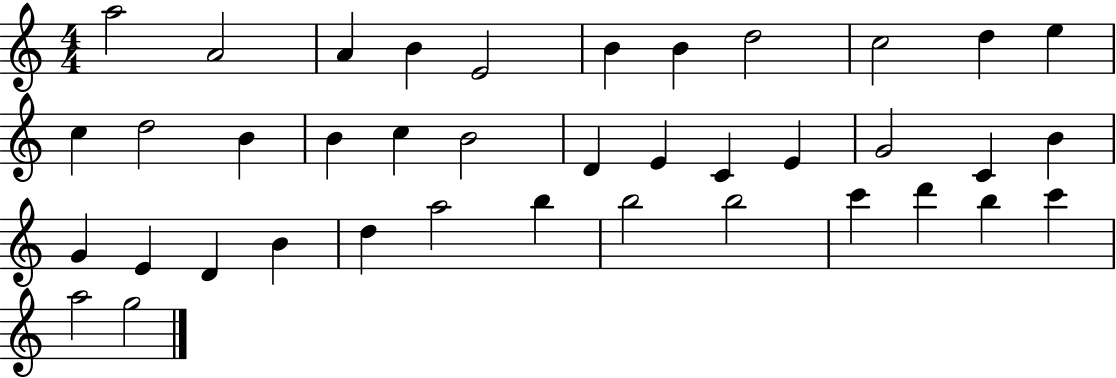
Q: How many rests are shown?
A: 0